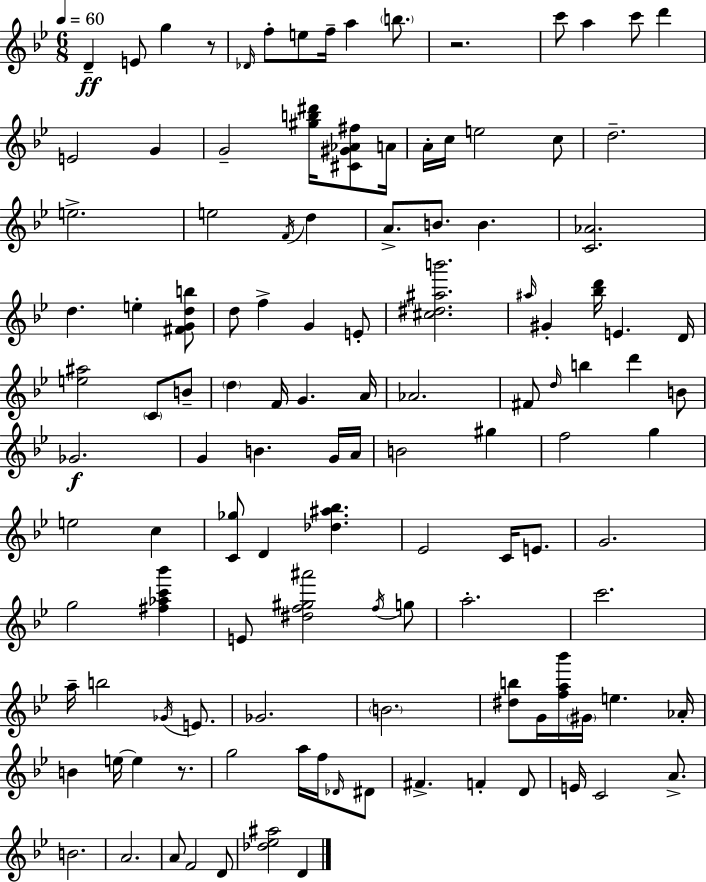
X:1
T:
M:6/8
L:1/8
Q:1/4=60
K:Bb
!ff!!tenuto!D2 =E g2 z | {_D/2} .f =e !tenuto!f/2 a2 =b3/2 | z6 | c' a2 c' d'2 |
=E4 G2 | !tenuto!G4 [^g=b^d']/2 [^C^G_A^f] =A/2 | .A/2 c/2 =e4 c | !tenuto!d6 |
!accent!=e6 | =e4 {/F/2} d2 | !accent!A3/2 =B3/2 =B3 | [C_A]6 |
d3 .=e2 [^FGd=b] | d !accent!f2 G2 .=E | [^c^d^a=b']6 | {^a/2} .^G2 [bd']/2 =E3 D/2 |
[=e^a]4 C !tenuto!=B | d2 F/2 G3 A/2 | _A6 | ^F {d/2} =b2 d'2 =B |
!f!_G6 | G2 =B3 G/2 A/2 | =B4 ^g2 | f4 g2 |
=e4 c2 | [C_g] D2 [_d^ab]3 | E4 C/2 =E3/2 | G6 |
g4 [^f_ac'b']2 | =E [^df^g^a']4 {/f/2} =g | .a6 | c'6 |
!tenuto!a/2 =b4 {/_G/2} =E3/2 | _G6 | =B6 | [^d=b] G/2 [fa_b']/2 ^G/2 =e3 ._A/2 |
=B2 =e/2- =e2 z3/2 | g4 a/2 f/2 {_D/2} ^D | !accent!^F3 .=F2 D | =E/2 C4 !accent!A3/2 |
=B6 | A6 | A F4 D | [_de^a]4 =D2 |]